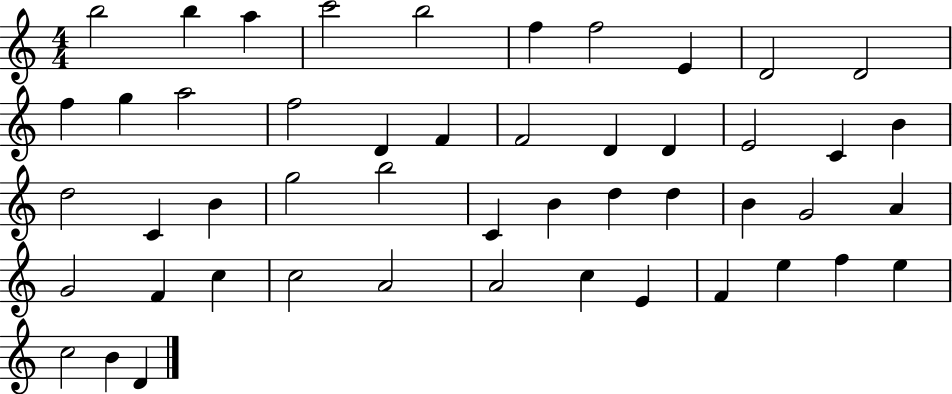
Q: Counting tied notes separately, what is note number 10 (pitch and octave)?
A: D4